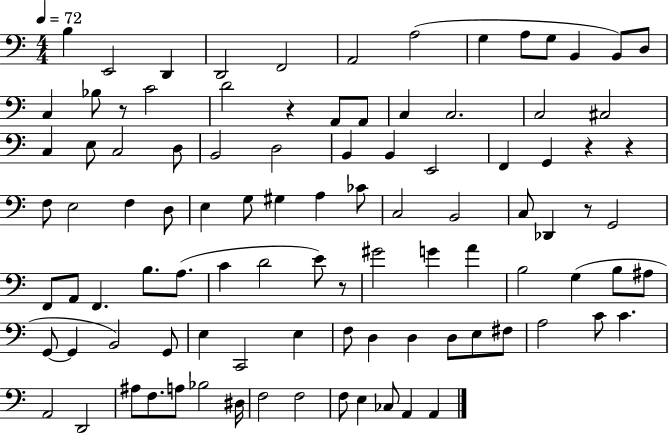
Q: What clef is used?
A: bass